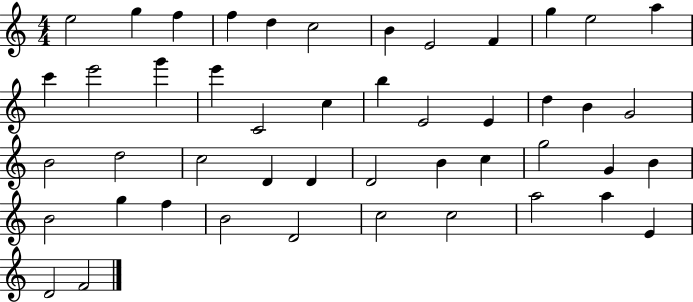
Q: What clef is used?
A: treble